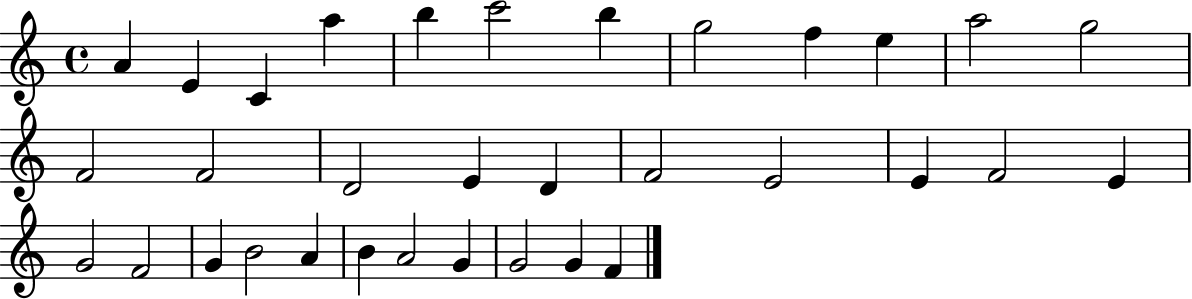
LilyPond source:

{
  \clef treble
  \time 4/4
  \defaultTimeSignature
  \key c \major
  a'4 e'4 c'4 a''4 | b''4 c'''2 b''4 | g''2 f''4 e''4 | a''2 g''2 | \break f'2 f'2 | d'2 e'4 d'4 | f'2 e'2 | e'4 f'2 e'4 | \break g'2 f'2 | g'4 b'2 a'4 | b'4 a'2 g'4 | g'2 g'4 f'4 | \break \bar "|."
}